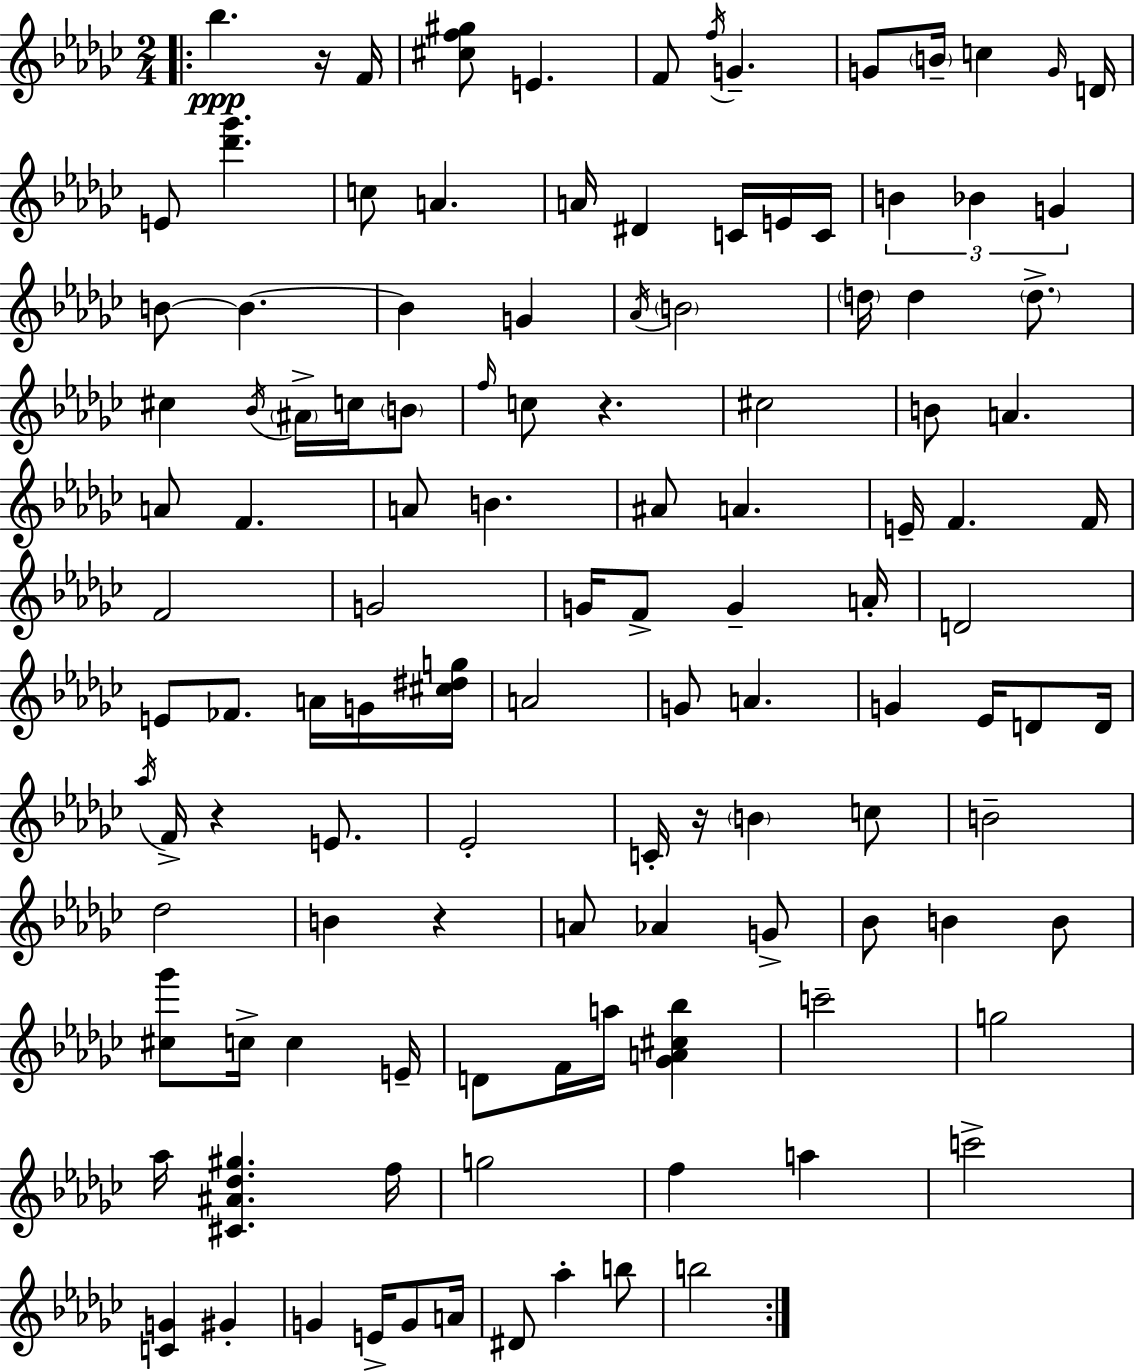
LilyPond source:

{
  \clef treble
  \numericTimeSignature
  \time 2/4
  \key ees \minor
  \repeat volta 2 { \bar ".|:" bes''4.\ppp r16 f'16 | <cis'' f'' gis''>8 e'4. | f'8 \acciaccatura { f''16 } g'4.-- | g'8 \parenthesize b'16-- c''4 \grace { g'16 } d'16 | \break e'8 <des''' ges'''>4. | c''8 a'4. | a'16 dis'4 c'16 e'16 c'16 | \tuplet 3/2 { b'4 bes'4 g'4 } | \break b'8~ b'4.~ | b'4 g'4 | \acciaccatura { aes'16 } \parenthesize b'2 | \parenthesize d''16 d''4 \parenthesize d''8.-> | \break cis''4 \acciaccatura { bes'16 } \parenthesize ais'16-> c''16 \parenthesize b'8 | \grace { f''16 } c''8 r4. | cis''2 | b'8 a'4. | \break a'8 f'4. | a'8 b'4. | ais'8 a'4. | e'16-- f'4. f'16 | \break f'2 | g'2 | g'16 f'8-> g'4-- a'16-. | d'2 | \break e'8 fes'8. a'16 g'16 <cis'' dis'' g''>16 | a'2 | g'8 a'4. | g'4 ees'16 d'8 d'16 | \break \acciaccatura { aes''16 } f'16-> r4 e'8. | ees'2-. | c'16-. r16 \parenthesize b'4 c''8 | b'2-- | \break des''2 | b'4 r4 | a'8 aes'4 g'8-> | bes'8 b'4 b'8 | \break <cis'' ges'''>8 c''16-> c''4 e'16-- | d'8 f'16 a''16 <ges' a' cis'' bes''>4 | c'''2-- | g''2 | \break aes''16 <cis' ais' des'' gis''>4. f''16 | g''2 | f''4 a''4 | c'''2-> | \break <c' g'>4 gis'4-. | g'4 e'16-> g'8 a'16 | dis'8 aes''4-. b''8 | b''2 | \break }
}